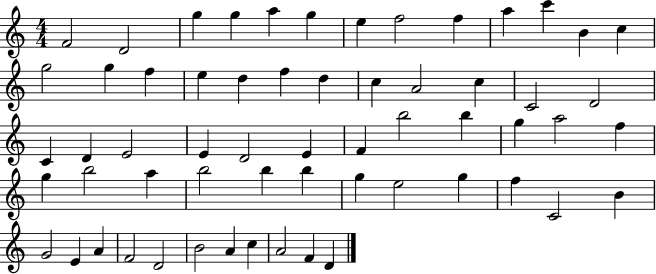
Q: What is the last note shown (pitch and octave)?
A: D4